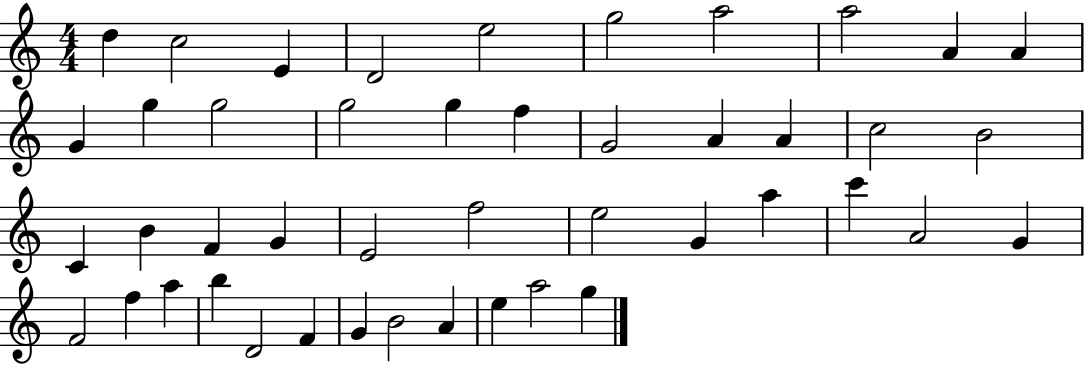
D5/q C5/h E4/q D4/h E5/h G5/h A5/h A5/h A4/q A4/q G4/q G5/q G5/h G5/h G5/q F5/q G4/h A4/q A4/q C5/h B4/h C4/q B4/q F4/q G4/q E4/h F5/h E5/h G4/q A5/q C6/q A4/h G4/q F4/h F5/q A5/q B5/q D4/h F4/q G4/q B4/h A4/q E5/q A5/h G5/q